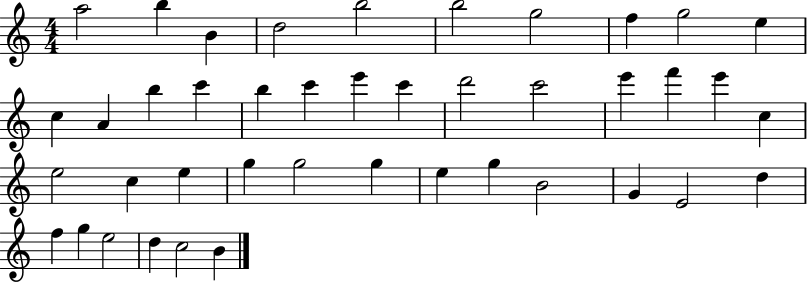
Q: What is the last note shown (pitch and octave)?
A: B4